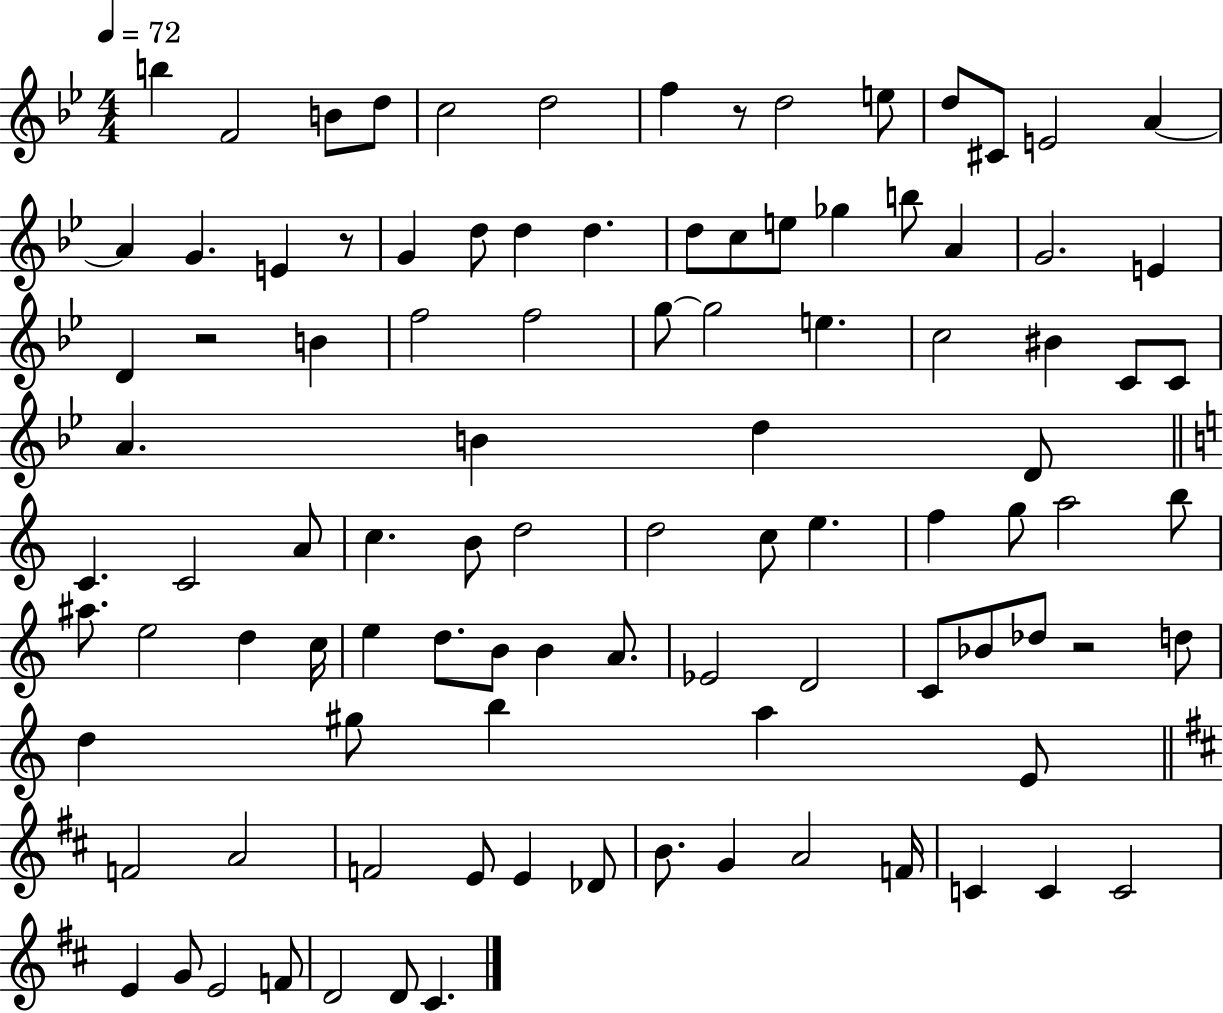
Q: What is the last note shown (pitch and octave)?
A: C#4